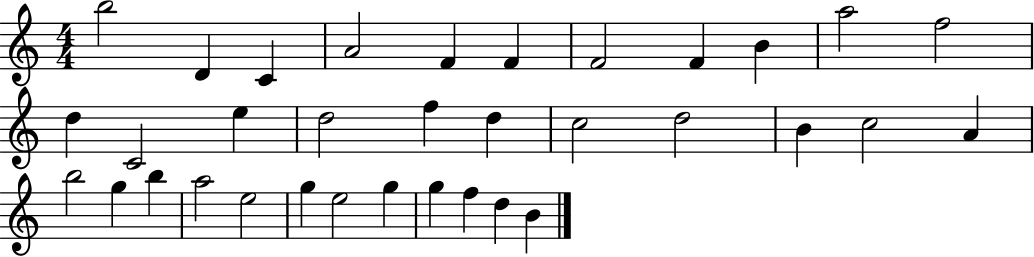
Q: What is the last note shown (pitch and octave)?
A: B4